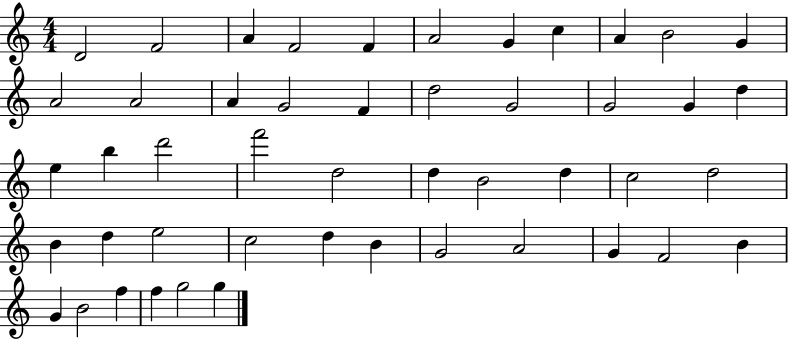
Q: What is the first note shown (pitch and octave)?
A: D4